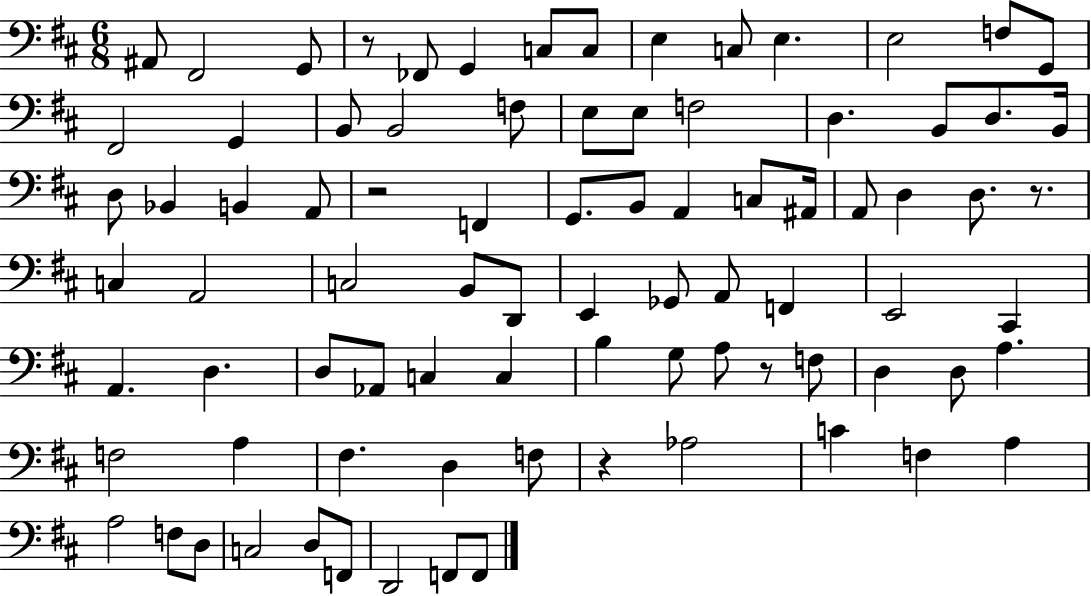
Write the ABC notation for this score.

X:1
T:
M:6/8
L:1/8
K:D clef=bass
^A,, F,,4 G,, | z _F,, G,,2 =C, =C, | E,2 =C, E,3 | E,4 =F, G,, |
F,,4 G,,2 | B,, B,,4 =F, | E, E, =F,4 | D,3 B,, D,3/2 B,,/2 |
D, _B,,2 =B,,2 A,, | z4 =F,,2 | G,,3/2 B,, A,,2 =C, ^A,,/2 | A,, D,2 D,3/2 z3/2 |
=C,2 A,,4 | =C,4 B,, D,, | E,,2 _G,, A,, =F,,2 | E,,4 C,,2 |
A,,3 D,3 | D, _A,, =C,2 =C,2 | B,2 G, A, z =F, | D,2 D, A,3 |
=F,4 A,2 | F,3 D,2 =F, | z2 _A,4 | =C2 =F,2 A,2 |
A,4 =F, D, | =C,4 D, =F,, | D,,4 =F,, =F,, |]